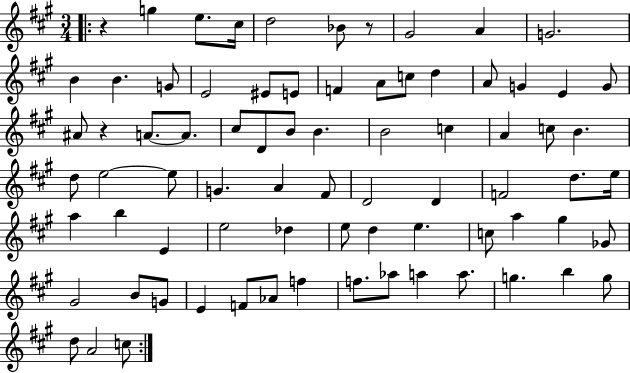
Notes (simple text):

R/q G5/q E5/e. C#5/s D5/h Bb4/e R/e G#4/h A4/q G4/h. B4/q B4/q. G4/e E4/h E#4/e E4/e F4/q A4/e C5/e D5/q A4/e G4/q E4/q G4/e A#4/e R/q A4/e. A4/e. C#5/e D4/e B4/e B4/q. B4/h C5/q A4/q C5/e B4/q. D5/e E5/h E5/e G4/q. A4/q F#4/e D4/h D4/q F4/h D5/e. E5/s A5/q B5/q E4/q E5/h Db5/q E5/e D5/q E5/q. C5/e A5/q G#5/q Gb4/e G#4/h B4/e G4/e E4/q F4/e Ab4/e F5/q F5/e. Ab5/e A5/q A5/e. G5/q. B5/q G5/e D5/e A4/h C5/e